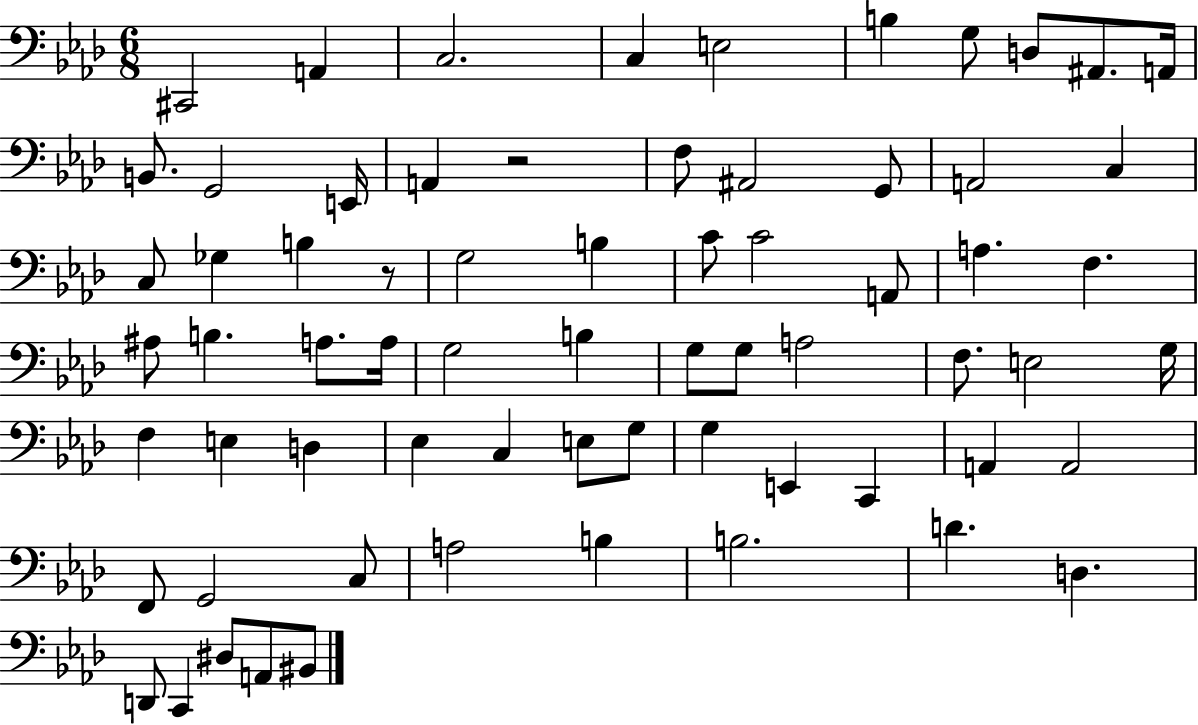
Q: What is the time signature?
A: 6/8